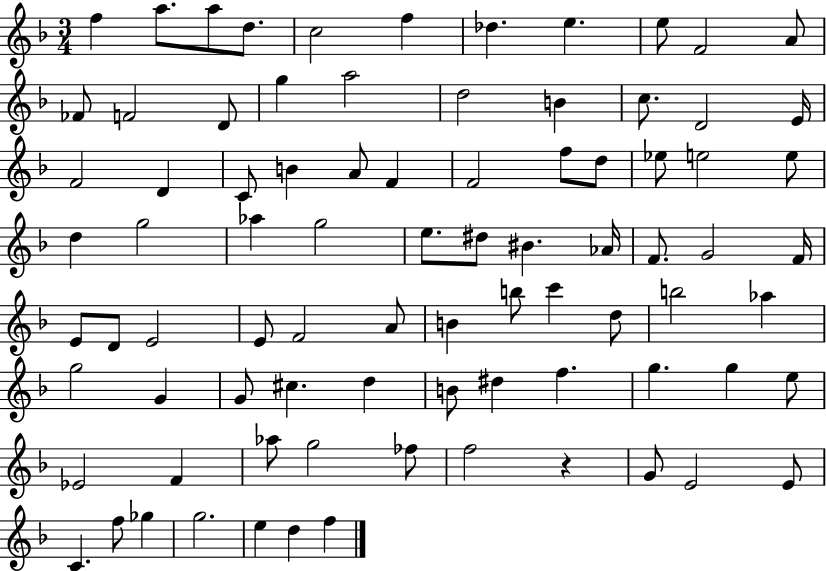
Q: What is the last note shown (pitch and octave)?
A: F5